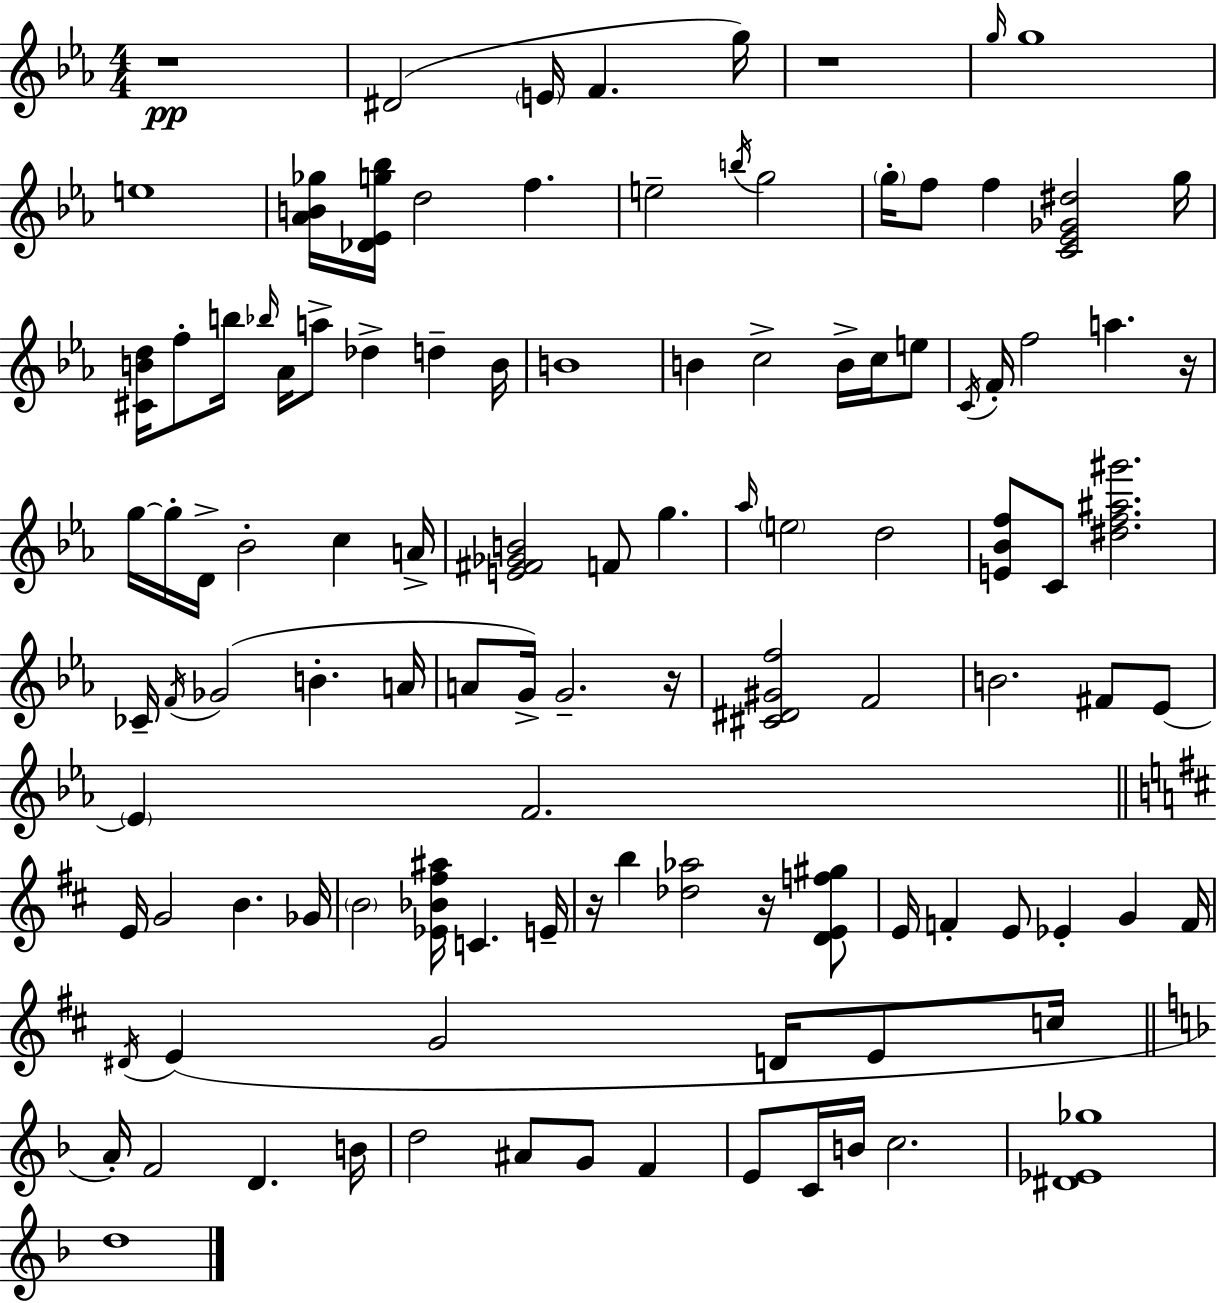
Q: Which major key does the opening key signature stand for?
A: Eb major